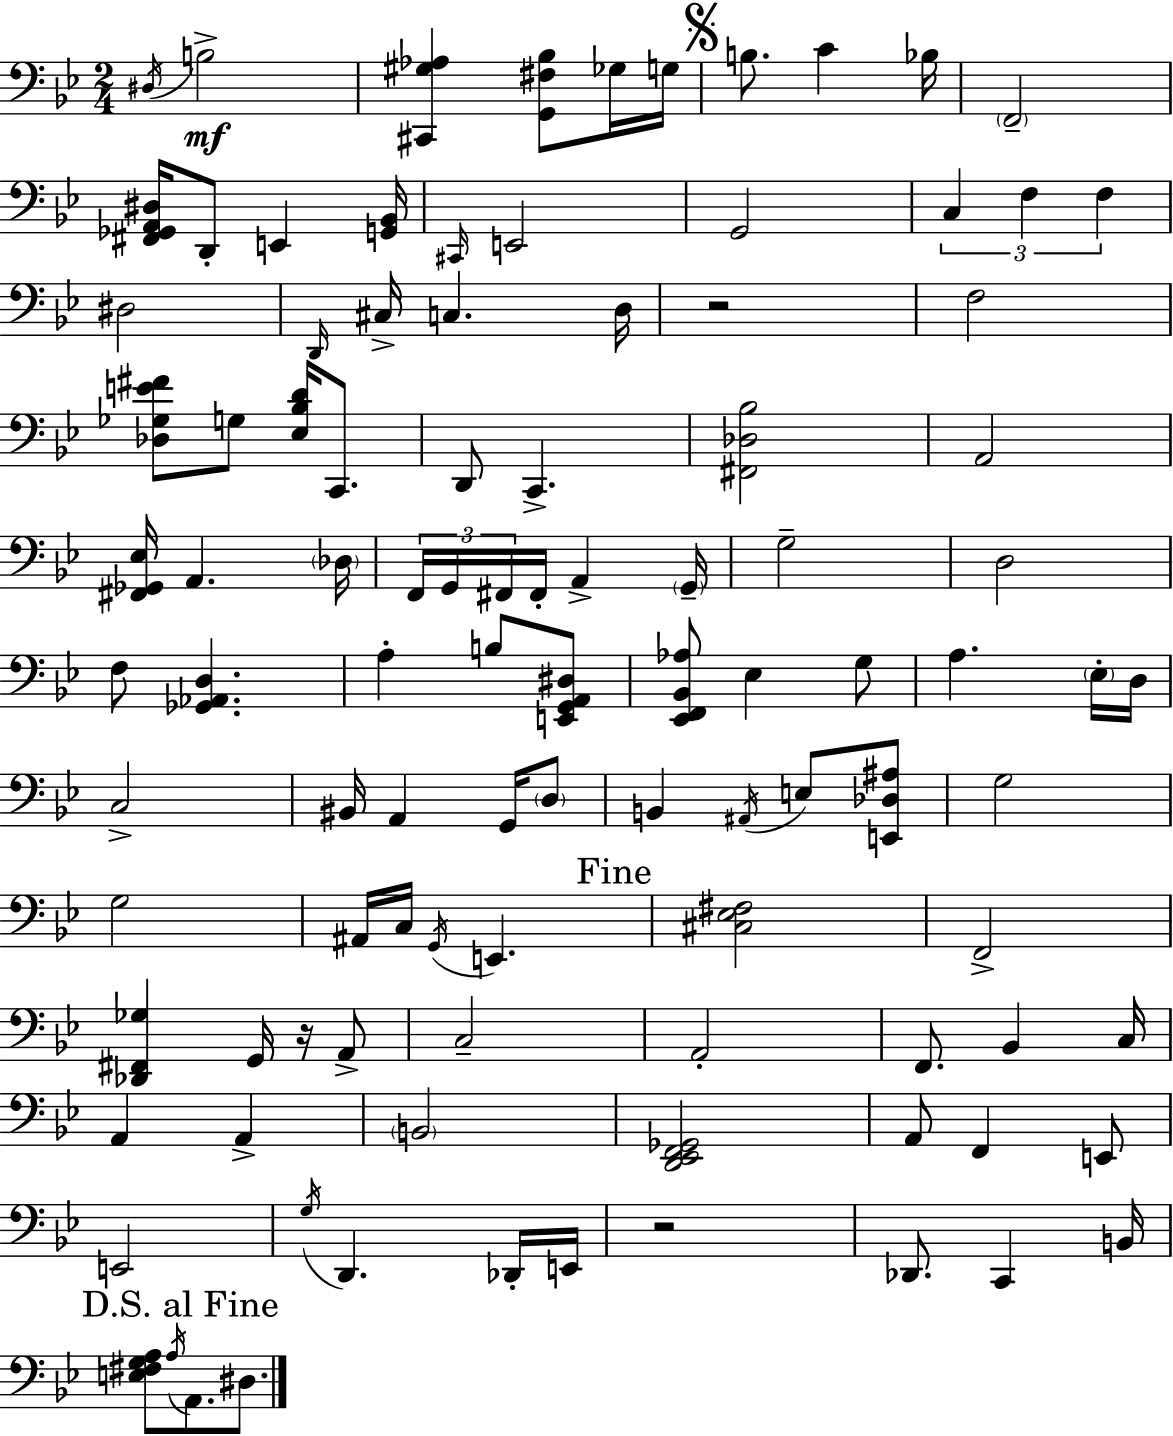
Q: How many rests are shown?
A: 3